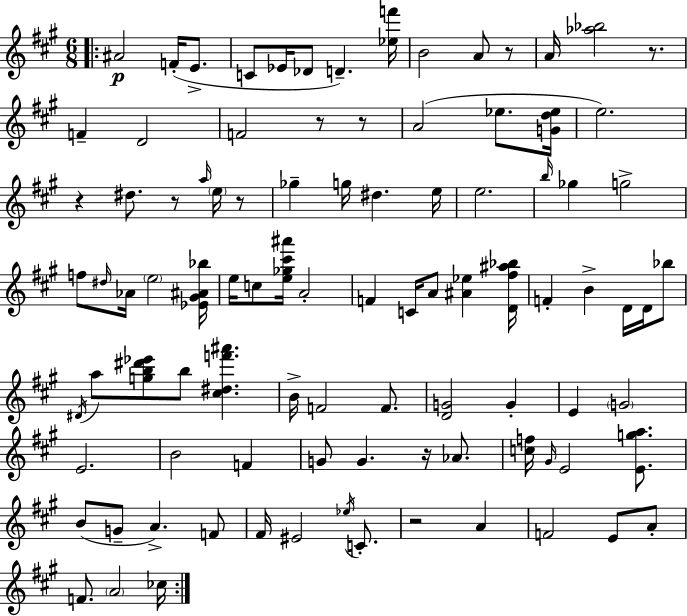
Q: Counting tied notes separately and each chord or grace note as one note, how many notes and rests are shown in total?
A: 95